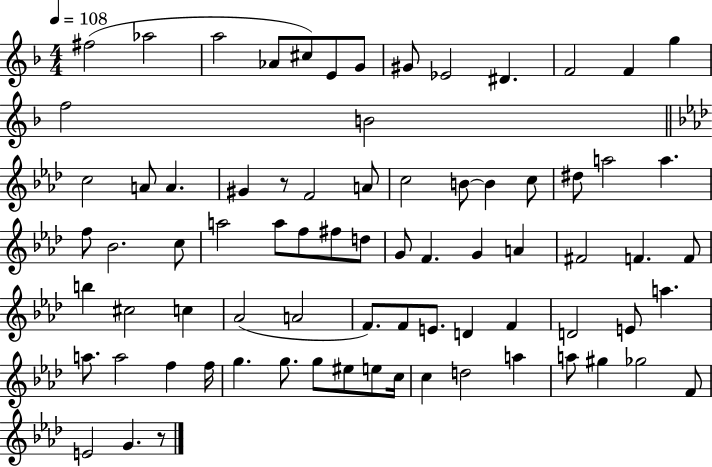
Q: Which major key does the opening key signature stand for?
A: F major